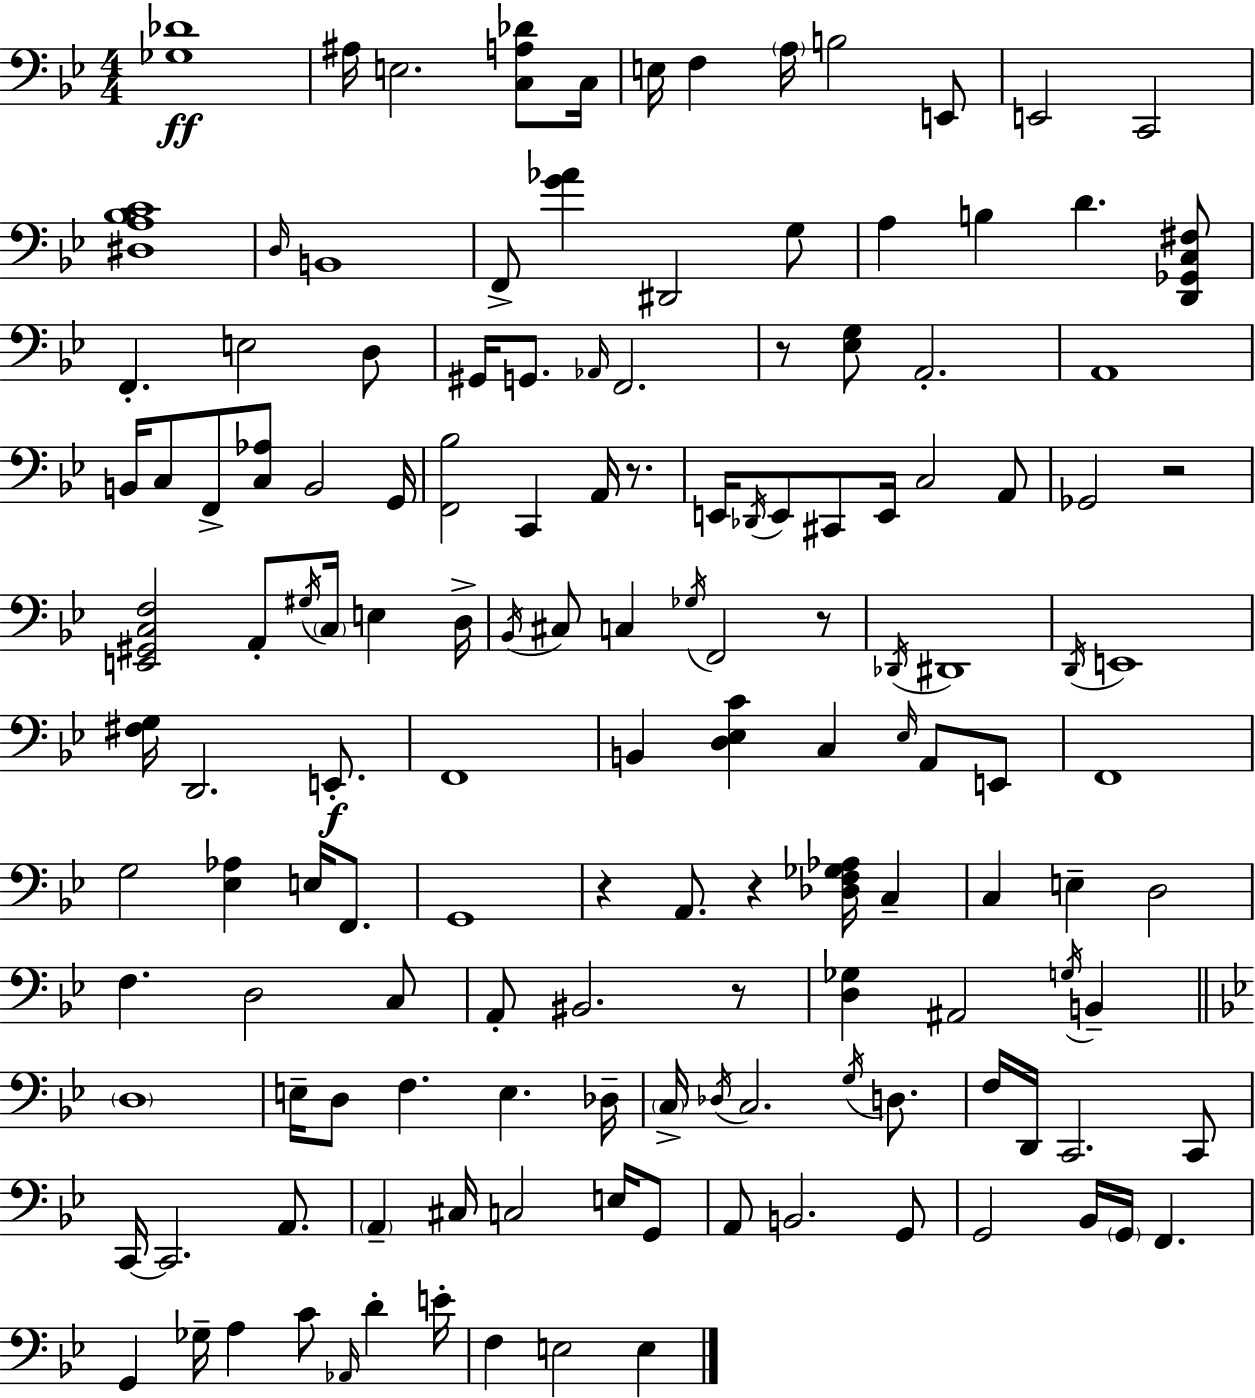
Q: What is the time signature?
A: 4/4